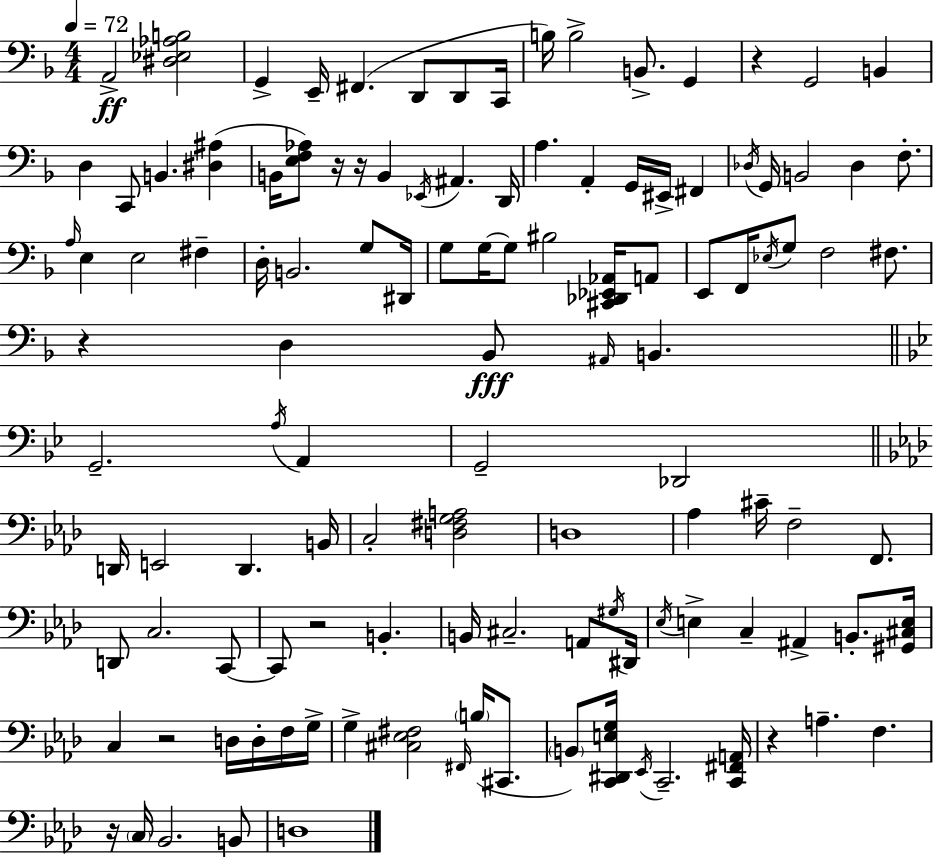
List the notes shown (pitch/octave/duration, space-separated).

A2/h [D#3,Eb3,Ab3,B3]/h G2/q E2/s F#2/q. D2/e D2/e C2/s B3/s B3/h B2/e. G2/q R/q G2/h B2/q D3/q C2/e B2/q. [D#3,A#3]/q B2/s [E3,F3,Ab3]/e R/s R/s B2/q {Eb2/s} A#2/q. D2/s A3/q. A2/q G2/s E#2/s F#2/q {Db3/s} G2/s B2/h Db3/q F3/e. {A3/s} E3/q E3/h F#3/q D3/s B2/h. G3/e D#2/s G3/e G3/s G3/e B#3/h [C#2,Db2,Eb2,Ab2]/s A2/e E2/e F2/s {Eb3/s} G3/e F3/h F#3/e. R/q D3/q Bb2/e {A#2/s} B2/q. G2/h. {A3/s} A2/q G2/h Db2/h D2/s E2/h D2/q. B2/s C3/h [D3,F#3,G3,A3]/h D3/w Ab3/q C#4/s F3/h F2/e. D2/e C3/h. C2/e C2/e R/h B2/q. B2/s C#3/h. A2/e {G#3/s} D#2/s {Eb3/s} E3/q C3/q A#2/q B2/e. [G#2,C#3,E3]/s C3/q R/h D3/s D3/s F3/s G3/s G3/q [C#3,Eb3,F#3]/h {F#2/s} B3/s C#2/e. B2/e [C2,D#2,E3,G3]/s {Eb2/s} C2/h. [C2,F#2,A2]/s R/q A3/q. F3/q. R/s C3/s Bb2/h. B2/e D3/w